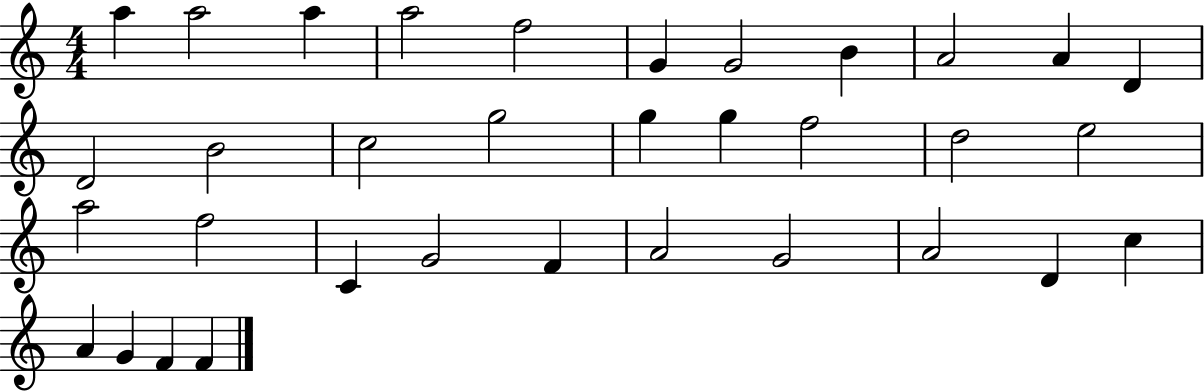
A5/q A5/h A5/q A5/h F5/h G4/q G4/h B4/q A4/h A4/q D4/q D4/h B4/h C5/h G5/h G5/q G5/q F5/h D5/h E5/h A5/h F5/h C4/q G4/h F4/q A4/h G4/h A4/h D4/q C5/q A4/q G4/q F4/q F4/q